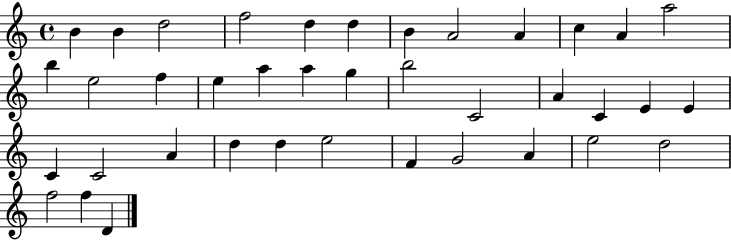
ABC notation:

X:1
T:
M:C
L:1/8
K:C
B2 B2 d4 | f4 d2 d2 | B2 A4 A2 | c2 A2 a4 |
b2 e4 f2 | e2 a2 a2 g2 | b4 C4 | A2 C2 E2 E2 |
C2 C4 A2 | d2 d2 e4 | F2 G4 A2 | e4 d4 |
f4 f2 D2 |]